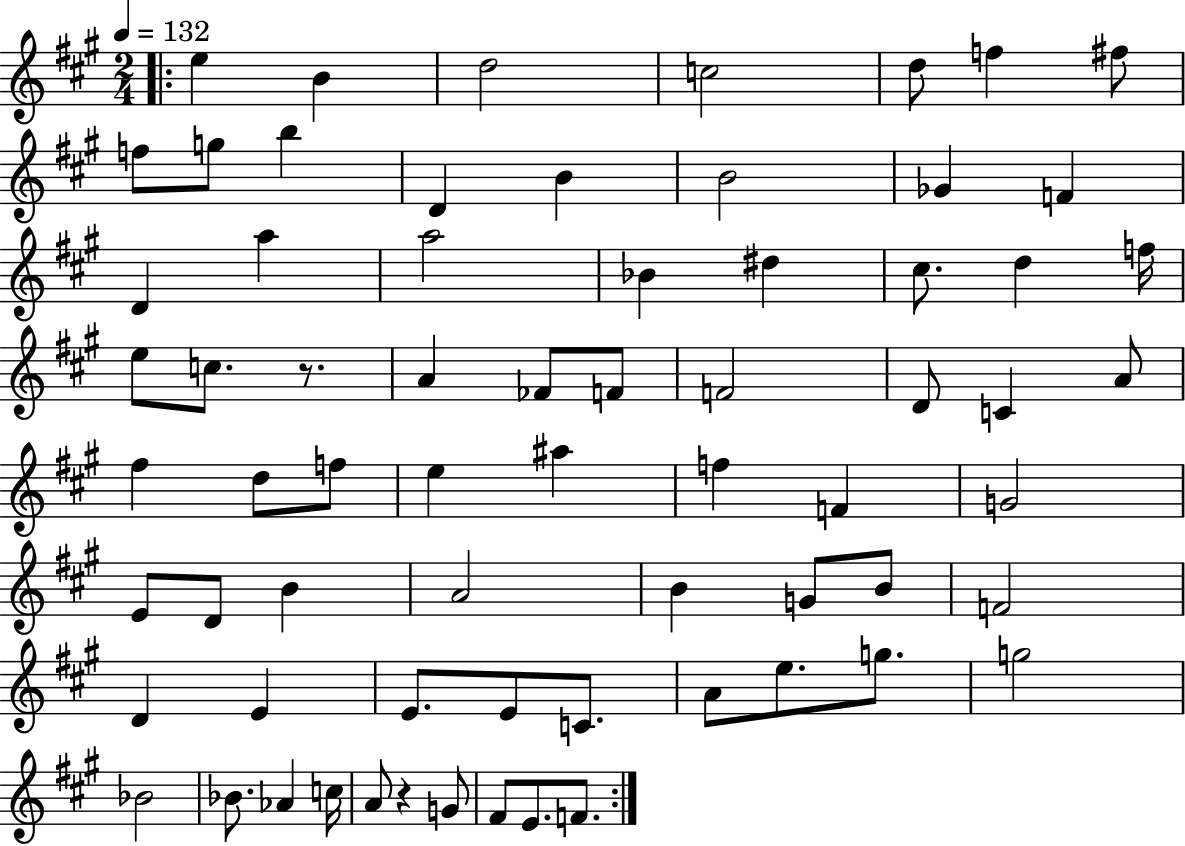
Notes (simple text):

E5/q B4/q D5/h C5/h D5/e F5/q F#5/e F5/e G5/e B5/q D4/q B4/q B4/h Gb4/q F4/q D4/q A5/q A5/h Bb4/q D#5/q C#5/e. D5/q F5/s E5/e C5/e. R/e. A4/q Fb4/e F4/e F4/h D4/e C4/q A4/e F#5/q D5/e F5/e E5/q A#5/q F5/q F4/q G4/h E4/e D4/e B4/q A4/h B4/q G4/e B4/e F4/h D4/q E4/q E4/e. E4/e C4/e. A4/e E5/e. G5/e. G5/h Bb4/h Bb4/e. Ab4/q C5/s A4/e R/q G4/e F#4/e E4/e. F4/e.